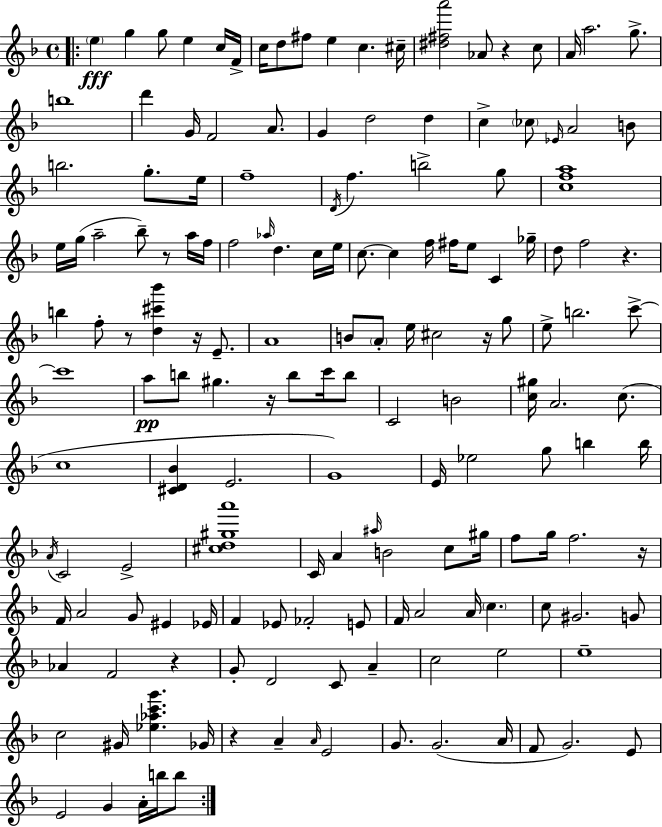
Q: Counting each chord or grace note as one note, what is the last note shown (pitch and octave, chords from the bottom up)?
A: B5